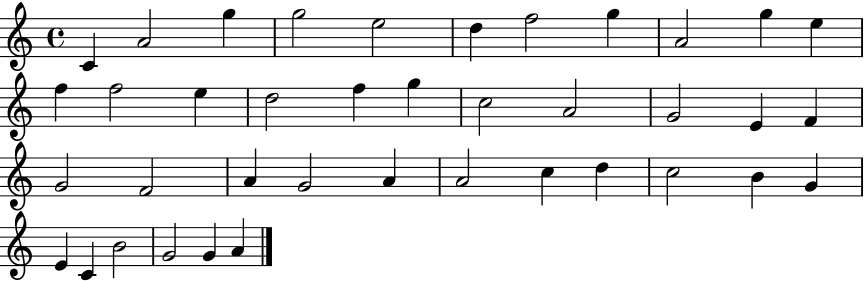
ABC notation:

X:1
T:
M:C
L:1/8
K:C
C2 A4 g2 | g4 e4 | d2 f4 g2 | A4 g2 e2 |
f2 f4 e2 | d4 f2 g2 | c4 A4 | G4 E2 F2 |
G4 F4 | A2 G4 A2 | A4 c2 d2 | c4 B2 G2 |
E2 C2 B4 | G4 G2 A2 |]